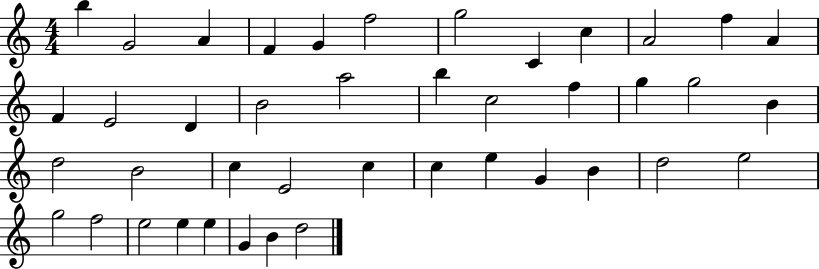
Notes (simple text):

B5/q G4/h A4/q F4/q G4/q F5/h G5/h C4/q C5/q A4/h F5/q A4/q F4/q E4/h D4/q B4/h A5/h B5/q C5/h F5/q G5/q G5/h B4/q D5/h B4/h C5/q E4/h C5/q C5/q E5/q G4/q B4/q D5/h E5/h G5/h F5/h E5/h E5/q E5/q G4/q B4/q D5/h